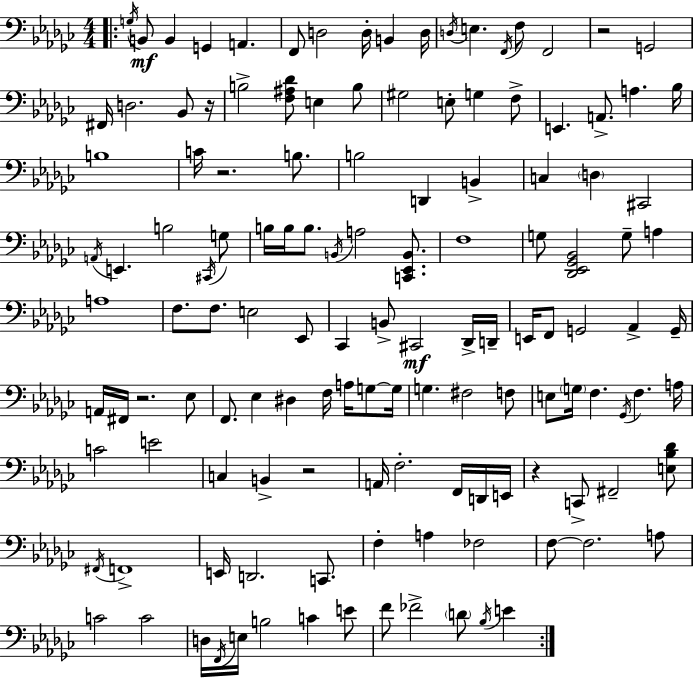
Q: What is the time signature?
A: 4/4